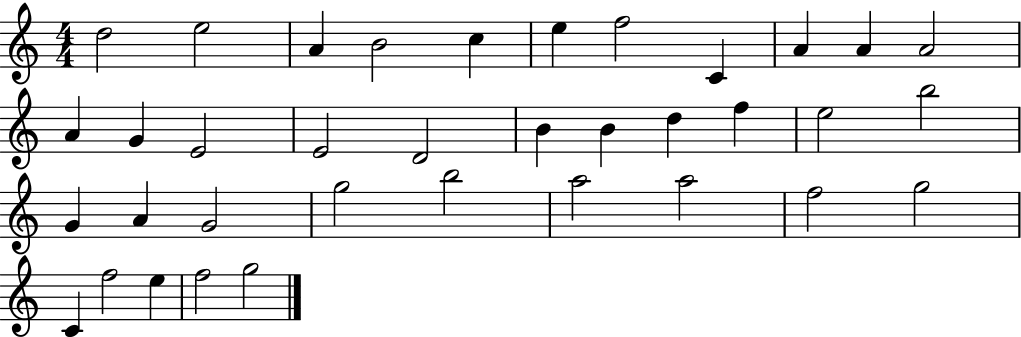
X:1
T:
M:4/4
L:1/8
K:C
d4 e4 | A2 B4 c2 | e2 f4 C2 | A2 A2 A4 |
A2 G2 E4 | E4 D4 | B2 B2 d2 f2 | e4 b4 |
G2 A2 G4 | g4 b4 | a4 a4 | f4 g4 |
C2 f4 e2 | f4 g4 |]